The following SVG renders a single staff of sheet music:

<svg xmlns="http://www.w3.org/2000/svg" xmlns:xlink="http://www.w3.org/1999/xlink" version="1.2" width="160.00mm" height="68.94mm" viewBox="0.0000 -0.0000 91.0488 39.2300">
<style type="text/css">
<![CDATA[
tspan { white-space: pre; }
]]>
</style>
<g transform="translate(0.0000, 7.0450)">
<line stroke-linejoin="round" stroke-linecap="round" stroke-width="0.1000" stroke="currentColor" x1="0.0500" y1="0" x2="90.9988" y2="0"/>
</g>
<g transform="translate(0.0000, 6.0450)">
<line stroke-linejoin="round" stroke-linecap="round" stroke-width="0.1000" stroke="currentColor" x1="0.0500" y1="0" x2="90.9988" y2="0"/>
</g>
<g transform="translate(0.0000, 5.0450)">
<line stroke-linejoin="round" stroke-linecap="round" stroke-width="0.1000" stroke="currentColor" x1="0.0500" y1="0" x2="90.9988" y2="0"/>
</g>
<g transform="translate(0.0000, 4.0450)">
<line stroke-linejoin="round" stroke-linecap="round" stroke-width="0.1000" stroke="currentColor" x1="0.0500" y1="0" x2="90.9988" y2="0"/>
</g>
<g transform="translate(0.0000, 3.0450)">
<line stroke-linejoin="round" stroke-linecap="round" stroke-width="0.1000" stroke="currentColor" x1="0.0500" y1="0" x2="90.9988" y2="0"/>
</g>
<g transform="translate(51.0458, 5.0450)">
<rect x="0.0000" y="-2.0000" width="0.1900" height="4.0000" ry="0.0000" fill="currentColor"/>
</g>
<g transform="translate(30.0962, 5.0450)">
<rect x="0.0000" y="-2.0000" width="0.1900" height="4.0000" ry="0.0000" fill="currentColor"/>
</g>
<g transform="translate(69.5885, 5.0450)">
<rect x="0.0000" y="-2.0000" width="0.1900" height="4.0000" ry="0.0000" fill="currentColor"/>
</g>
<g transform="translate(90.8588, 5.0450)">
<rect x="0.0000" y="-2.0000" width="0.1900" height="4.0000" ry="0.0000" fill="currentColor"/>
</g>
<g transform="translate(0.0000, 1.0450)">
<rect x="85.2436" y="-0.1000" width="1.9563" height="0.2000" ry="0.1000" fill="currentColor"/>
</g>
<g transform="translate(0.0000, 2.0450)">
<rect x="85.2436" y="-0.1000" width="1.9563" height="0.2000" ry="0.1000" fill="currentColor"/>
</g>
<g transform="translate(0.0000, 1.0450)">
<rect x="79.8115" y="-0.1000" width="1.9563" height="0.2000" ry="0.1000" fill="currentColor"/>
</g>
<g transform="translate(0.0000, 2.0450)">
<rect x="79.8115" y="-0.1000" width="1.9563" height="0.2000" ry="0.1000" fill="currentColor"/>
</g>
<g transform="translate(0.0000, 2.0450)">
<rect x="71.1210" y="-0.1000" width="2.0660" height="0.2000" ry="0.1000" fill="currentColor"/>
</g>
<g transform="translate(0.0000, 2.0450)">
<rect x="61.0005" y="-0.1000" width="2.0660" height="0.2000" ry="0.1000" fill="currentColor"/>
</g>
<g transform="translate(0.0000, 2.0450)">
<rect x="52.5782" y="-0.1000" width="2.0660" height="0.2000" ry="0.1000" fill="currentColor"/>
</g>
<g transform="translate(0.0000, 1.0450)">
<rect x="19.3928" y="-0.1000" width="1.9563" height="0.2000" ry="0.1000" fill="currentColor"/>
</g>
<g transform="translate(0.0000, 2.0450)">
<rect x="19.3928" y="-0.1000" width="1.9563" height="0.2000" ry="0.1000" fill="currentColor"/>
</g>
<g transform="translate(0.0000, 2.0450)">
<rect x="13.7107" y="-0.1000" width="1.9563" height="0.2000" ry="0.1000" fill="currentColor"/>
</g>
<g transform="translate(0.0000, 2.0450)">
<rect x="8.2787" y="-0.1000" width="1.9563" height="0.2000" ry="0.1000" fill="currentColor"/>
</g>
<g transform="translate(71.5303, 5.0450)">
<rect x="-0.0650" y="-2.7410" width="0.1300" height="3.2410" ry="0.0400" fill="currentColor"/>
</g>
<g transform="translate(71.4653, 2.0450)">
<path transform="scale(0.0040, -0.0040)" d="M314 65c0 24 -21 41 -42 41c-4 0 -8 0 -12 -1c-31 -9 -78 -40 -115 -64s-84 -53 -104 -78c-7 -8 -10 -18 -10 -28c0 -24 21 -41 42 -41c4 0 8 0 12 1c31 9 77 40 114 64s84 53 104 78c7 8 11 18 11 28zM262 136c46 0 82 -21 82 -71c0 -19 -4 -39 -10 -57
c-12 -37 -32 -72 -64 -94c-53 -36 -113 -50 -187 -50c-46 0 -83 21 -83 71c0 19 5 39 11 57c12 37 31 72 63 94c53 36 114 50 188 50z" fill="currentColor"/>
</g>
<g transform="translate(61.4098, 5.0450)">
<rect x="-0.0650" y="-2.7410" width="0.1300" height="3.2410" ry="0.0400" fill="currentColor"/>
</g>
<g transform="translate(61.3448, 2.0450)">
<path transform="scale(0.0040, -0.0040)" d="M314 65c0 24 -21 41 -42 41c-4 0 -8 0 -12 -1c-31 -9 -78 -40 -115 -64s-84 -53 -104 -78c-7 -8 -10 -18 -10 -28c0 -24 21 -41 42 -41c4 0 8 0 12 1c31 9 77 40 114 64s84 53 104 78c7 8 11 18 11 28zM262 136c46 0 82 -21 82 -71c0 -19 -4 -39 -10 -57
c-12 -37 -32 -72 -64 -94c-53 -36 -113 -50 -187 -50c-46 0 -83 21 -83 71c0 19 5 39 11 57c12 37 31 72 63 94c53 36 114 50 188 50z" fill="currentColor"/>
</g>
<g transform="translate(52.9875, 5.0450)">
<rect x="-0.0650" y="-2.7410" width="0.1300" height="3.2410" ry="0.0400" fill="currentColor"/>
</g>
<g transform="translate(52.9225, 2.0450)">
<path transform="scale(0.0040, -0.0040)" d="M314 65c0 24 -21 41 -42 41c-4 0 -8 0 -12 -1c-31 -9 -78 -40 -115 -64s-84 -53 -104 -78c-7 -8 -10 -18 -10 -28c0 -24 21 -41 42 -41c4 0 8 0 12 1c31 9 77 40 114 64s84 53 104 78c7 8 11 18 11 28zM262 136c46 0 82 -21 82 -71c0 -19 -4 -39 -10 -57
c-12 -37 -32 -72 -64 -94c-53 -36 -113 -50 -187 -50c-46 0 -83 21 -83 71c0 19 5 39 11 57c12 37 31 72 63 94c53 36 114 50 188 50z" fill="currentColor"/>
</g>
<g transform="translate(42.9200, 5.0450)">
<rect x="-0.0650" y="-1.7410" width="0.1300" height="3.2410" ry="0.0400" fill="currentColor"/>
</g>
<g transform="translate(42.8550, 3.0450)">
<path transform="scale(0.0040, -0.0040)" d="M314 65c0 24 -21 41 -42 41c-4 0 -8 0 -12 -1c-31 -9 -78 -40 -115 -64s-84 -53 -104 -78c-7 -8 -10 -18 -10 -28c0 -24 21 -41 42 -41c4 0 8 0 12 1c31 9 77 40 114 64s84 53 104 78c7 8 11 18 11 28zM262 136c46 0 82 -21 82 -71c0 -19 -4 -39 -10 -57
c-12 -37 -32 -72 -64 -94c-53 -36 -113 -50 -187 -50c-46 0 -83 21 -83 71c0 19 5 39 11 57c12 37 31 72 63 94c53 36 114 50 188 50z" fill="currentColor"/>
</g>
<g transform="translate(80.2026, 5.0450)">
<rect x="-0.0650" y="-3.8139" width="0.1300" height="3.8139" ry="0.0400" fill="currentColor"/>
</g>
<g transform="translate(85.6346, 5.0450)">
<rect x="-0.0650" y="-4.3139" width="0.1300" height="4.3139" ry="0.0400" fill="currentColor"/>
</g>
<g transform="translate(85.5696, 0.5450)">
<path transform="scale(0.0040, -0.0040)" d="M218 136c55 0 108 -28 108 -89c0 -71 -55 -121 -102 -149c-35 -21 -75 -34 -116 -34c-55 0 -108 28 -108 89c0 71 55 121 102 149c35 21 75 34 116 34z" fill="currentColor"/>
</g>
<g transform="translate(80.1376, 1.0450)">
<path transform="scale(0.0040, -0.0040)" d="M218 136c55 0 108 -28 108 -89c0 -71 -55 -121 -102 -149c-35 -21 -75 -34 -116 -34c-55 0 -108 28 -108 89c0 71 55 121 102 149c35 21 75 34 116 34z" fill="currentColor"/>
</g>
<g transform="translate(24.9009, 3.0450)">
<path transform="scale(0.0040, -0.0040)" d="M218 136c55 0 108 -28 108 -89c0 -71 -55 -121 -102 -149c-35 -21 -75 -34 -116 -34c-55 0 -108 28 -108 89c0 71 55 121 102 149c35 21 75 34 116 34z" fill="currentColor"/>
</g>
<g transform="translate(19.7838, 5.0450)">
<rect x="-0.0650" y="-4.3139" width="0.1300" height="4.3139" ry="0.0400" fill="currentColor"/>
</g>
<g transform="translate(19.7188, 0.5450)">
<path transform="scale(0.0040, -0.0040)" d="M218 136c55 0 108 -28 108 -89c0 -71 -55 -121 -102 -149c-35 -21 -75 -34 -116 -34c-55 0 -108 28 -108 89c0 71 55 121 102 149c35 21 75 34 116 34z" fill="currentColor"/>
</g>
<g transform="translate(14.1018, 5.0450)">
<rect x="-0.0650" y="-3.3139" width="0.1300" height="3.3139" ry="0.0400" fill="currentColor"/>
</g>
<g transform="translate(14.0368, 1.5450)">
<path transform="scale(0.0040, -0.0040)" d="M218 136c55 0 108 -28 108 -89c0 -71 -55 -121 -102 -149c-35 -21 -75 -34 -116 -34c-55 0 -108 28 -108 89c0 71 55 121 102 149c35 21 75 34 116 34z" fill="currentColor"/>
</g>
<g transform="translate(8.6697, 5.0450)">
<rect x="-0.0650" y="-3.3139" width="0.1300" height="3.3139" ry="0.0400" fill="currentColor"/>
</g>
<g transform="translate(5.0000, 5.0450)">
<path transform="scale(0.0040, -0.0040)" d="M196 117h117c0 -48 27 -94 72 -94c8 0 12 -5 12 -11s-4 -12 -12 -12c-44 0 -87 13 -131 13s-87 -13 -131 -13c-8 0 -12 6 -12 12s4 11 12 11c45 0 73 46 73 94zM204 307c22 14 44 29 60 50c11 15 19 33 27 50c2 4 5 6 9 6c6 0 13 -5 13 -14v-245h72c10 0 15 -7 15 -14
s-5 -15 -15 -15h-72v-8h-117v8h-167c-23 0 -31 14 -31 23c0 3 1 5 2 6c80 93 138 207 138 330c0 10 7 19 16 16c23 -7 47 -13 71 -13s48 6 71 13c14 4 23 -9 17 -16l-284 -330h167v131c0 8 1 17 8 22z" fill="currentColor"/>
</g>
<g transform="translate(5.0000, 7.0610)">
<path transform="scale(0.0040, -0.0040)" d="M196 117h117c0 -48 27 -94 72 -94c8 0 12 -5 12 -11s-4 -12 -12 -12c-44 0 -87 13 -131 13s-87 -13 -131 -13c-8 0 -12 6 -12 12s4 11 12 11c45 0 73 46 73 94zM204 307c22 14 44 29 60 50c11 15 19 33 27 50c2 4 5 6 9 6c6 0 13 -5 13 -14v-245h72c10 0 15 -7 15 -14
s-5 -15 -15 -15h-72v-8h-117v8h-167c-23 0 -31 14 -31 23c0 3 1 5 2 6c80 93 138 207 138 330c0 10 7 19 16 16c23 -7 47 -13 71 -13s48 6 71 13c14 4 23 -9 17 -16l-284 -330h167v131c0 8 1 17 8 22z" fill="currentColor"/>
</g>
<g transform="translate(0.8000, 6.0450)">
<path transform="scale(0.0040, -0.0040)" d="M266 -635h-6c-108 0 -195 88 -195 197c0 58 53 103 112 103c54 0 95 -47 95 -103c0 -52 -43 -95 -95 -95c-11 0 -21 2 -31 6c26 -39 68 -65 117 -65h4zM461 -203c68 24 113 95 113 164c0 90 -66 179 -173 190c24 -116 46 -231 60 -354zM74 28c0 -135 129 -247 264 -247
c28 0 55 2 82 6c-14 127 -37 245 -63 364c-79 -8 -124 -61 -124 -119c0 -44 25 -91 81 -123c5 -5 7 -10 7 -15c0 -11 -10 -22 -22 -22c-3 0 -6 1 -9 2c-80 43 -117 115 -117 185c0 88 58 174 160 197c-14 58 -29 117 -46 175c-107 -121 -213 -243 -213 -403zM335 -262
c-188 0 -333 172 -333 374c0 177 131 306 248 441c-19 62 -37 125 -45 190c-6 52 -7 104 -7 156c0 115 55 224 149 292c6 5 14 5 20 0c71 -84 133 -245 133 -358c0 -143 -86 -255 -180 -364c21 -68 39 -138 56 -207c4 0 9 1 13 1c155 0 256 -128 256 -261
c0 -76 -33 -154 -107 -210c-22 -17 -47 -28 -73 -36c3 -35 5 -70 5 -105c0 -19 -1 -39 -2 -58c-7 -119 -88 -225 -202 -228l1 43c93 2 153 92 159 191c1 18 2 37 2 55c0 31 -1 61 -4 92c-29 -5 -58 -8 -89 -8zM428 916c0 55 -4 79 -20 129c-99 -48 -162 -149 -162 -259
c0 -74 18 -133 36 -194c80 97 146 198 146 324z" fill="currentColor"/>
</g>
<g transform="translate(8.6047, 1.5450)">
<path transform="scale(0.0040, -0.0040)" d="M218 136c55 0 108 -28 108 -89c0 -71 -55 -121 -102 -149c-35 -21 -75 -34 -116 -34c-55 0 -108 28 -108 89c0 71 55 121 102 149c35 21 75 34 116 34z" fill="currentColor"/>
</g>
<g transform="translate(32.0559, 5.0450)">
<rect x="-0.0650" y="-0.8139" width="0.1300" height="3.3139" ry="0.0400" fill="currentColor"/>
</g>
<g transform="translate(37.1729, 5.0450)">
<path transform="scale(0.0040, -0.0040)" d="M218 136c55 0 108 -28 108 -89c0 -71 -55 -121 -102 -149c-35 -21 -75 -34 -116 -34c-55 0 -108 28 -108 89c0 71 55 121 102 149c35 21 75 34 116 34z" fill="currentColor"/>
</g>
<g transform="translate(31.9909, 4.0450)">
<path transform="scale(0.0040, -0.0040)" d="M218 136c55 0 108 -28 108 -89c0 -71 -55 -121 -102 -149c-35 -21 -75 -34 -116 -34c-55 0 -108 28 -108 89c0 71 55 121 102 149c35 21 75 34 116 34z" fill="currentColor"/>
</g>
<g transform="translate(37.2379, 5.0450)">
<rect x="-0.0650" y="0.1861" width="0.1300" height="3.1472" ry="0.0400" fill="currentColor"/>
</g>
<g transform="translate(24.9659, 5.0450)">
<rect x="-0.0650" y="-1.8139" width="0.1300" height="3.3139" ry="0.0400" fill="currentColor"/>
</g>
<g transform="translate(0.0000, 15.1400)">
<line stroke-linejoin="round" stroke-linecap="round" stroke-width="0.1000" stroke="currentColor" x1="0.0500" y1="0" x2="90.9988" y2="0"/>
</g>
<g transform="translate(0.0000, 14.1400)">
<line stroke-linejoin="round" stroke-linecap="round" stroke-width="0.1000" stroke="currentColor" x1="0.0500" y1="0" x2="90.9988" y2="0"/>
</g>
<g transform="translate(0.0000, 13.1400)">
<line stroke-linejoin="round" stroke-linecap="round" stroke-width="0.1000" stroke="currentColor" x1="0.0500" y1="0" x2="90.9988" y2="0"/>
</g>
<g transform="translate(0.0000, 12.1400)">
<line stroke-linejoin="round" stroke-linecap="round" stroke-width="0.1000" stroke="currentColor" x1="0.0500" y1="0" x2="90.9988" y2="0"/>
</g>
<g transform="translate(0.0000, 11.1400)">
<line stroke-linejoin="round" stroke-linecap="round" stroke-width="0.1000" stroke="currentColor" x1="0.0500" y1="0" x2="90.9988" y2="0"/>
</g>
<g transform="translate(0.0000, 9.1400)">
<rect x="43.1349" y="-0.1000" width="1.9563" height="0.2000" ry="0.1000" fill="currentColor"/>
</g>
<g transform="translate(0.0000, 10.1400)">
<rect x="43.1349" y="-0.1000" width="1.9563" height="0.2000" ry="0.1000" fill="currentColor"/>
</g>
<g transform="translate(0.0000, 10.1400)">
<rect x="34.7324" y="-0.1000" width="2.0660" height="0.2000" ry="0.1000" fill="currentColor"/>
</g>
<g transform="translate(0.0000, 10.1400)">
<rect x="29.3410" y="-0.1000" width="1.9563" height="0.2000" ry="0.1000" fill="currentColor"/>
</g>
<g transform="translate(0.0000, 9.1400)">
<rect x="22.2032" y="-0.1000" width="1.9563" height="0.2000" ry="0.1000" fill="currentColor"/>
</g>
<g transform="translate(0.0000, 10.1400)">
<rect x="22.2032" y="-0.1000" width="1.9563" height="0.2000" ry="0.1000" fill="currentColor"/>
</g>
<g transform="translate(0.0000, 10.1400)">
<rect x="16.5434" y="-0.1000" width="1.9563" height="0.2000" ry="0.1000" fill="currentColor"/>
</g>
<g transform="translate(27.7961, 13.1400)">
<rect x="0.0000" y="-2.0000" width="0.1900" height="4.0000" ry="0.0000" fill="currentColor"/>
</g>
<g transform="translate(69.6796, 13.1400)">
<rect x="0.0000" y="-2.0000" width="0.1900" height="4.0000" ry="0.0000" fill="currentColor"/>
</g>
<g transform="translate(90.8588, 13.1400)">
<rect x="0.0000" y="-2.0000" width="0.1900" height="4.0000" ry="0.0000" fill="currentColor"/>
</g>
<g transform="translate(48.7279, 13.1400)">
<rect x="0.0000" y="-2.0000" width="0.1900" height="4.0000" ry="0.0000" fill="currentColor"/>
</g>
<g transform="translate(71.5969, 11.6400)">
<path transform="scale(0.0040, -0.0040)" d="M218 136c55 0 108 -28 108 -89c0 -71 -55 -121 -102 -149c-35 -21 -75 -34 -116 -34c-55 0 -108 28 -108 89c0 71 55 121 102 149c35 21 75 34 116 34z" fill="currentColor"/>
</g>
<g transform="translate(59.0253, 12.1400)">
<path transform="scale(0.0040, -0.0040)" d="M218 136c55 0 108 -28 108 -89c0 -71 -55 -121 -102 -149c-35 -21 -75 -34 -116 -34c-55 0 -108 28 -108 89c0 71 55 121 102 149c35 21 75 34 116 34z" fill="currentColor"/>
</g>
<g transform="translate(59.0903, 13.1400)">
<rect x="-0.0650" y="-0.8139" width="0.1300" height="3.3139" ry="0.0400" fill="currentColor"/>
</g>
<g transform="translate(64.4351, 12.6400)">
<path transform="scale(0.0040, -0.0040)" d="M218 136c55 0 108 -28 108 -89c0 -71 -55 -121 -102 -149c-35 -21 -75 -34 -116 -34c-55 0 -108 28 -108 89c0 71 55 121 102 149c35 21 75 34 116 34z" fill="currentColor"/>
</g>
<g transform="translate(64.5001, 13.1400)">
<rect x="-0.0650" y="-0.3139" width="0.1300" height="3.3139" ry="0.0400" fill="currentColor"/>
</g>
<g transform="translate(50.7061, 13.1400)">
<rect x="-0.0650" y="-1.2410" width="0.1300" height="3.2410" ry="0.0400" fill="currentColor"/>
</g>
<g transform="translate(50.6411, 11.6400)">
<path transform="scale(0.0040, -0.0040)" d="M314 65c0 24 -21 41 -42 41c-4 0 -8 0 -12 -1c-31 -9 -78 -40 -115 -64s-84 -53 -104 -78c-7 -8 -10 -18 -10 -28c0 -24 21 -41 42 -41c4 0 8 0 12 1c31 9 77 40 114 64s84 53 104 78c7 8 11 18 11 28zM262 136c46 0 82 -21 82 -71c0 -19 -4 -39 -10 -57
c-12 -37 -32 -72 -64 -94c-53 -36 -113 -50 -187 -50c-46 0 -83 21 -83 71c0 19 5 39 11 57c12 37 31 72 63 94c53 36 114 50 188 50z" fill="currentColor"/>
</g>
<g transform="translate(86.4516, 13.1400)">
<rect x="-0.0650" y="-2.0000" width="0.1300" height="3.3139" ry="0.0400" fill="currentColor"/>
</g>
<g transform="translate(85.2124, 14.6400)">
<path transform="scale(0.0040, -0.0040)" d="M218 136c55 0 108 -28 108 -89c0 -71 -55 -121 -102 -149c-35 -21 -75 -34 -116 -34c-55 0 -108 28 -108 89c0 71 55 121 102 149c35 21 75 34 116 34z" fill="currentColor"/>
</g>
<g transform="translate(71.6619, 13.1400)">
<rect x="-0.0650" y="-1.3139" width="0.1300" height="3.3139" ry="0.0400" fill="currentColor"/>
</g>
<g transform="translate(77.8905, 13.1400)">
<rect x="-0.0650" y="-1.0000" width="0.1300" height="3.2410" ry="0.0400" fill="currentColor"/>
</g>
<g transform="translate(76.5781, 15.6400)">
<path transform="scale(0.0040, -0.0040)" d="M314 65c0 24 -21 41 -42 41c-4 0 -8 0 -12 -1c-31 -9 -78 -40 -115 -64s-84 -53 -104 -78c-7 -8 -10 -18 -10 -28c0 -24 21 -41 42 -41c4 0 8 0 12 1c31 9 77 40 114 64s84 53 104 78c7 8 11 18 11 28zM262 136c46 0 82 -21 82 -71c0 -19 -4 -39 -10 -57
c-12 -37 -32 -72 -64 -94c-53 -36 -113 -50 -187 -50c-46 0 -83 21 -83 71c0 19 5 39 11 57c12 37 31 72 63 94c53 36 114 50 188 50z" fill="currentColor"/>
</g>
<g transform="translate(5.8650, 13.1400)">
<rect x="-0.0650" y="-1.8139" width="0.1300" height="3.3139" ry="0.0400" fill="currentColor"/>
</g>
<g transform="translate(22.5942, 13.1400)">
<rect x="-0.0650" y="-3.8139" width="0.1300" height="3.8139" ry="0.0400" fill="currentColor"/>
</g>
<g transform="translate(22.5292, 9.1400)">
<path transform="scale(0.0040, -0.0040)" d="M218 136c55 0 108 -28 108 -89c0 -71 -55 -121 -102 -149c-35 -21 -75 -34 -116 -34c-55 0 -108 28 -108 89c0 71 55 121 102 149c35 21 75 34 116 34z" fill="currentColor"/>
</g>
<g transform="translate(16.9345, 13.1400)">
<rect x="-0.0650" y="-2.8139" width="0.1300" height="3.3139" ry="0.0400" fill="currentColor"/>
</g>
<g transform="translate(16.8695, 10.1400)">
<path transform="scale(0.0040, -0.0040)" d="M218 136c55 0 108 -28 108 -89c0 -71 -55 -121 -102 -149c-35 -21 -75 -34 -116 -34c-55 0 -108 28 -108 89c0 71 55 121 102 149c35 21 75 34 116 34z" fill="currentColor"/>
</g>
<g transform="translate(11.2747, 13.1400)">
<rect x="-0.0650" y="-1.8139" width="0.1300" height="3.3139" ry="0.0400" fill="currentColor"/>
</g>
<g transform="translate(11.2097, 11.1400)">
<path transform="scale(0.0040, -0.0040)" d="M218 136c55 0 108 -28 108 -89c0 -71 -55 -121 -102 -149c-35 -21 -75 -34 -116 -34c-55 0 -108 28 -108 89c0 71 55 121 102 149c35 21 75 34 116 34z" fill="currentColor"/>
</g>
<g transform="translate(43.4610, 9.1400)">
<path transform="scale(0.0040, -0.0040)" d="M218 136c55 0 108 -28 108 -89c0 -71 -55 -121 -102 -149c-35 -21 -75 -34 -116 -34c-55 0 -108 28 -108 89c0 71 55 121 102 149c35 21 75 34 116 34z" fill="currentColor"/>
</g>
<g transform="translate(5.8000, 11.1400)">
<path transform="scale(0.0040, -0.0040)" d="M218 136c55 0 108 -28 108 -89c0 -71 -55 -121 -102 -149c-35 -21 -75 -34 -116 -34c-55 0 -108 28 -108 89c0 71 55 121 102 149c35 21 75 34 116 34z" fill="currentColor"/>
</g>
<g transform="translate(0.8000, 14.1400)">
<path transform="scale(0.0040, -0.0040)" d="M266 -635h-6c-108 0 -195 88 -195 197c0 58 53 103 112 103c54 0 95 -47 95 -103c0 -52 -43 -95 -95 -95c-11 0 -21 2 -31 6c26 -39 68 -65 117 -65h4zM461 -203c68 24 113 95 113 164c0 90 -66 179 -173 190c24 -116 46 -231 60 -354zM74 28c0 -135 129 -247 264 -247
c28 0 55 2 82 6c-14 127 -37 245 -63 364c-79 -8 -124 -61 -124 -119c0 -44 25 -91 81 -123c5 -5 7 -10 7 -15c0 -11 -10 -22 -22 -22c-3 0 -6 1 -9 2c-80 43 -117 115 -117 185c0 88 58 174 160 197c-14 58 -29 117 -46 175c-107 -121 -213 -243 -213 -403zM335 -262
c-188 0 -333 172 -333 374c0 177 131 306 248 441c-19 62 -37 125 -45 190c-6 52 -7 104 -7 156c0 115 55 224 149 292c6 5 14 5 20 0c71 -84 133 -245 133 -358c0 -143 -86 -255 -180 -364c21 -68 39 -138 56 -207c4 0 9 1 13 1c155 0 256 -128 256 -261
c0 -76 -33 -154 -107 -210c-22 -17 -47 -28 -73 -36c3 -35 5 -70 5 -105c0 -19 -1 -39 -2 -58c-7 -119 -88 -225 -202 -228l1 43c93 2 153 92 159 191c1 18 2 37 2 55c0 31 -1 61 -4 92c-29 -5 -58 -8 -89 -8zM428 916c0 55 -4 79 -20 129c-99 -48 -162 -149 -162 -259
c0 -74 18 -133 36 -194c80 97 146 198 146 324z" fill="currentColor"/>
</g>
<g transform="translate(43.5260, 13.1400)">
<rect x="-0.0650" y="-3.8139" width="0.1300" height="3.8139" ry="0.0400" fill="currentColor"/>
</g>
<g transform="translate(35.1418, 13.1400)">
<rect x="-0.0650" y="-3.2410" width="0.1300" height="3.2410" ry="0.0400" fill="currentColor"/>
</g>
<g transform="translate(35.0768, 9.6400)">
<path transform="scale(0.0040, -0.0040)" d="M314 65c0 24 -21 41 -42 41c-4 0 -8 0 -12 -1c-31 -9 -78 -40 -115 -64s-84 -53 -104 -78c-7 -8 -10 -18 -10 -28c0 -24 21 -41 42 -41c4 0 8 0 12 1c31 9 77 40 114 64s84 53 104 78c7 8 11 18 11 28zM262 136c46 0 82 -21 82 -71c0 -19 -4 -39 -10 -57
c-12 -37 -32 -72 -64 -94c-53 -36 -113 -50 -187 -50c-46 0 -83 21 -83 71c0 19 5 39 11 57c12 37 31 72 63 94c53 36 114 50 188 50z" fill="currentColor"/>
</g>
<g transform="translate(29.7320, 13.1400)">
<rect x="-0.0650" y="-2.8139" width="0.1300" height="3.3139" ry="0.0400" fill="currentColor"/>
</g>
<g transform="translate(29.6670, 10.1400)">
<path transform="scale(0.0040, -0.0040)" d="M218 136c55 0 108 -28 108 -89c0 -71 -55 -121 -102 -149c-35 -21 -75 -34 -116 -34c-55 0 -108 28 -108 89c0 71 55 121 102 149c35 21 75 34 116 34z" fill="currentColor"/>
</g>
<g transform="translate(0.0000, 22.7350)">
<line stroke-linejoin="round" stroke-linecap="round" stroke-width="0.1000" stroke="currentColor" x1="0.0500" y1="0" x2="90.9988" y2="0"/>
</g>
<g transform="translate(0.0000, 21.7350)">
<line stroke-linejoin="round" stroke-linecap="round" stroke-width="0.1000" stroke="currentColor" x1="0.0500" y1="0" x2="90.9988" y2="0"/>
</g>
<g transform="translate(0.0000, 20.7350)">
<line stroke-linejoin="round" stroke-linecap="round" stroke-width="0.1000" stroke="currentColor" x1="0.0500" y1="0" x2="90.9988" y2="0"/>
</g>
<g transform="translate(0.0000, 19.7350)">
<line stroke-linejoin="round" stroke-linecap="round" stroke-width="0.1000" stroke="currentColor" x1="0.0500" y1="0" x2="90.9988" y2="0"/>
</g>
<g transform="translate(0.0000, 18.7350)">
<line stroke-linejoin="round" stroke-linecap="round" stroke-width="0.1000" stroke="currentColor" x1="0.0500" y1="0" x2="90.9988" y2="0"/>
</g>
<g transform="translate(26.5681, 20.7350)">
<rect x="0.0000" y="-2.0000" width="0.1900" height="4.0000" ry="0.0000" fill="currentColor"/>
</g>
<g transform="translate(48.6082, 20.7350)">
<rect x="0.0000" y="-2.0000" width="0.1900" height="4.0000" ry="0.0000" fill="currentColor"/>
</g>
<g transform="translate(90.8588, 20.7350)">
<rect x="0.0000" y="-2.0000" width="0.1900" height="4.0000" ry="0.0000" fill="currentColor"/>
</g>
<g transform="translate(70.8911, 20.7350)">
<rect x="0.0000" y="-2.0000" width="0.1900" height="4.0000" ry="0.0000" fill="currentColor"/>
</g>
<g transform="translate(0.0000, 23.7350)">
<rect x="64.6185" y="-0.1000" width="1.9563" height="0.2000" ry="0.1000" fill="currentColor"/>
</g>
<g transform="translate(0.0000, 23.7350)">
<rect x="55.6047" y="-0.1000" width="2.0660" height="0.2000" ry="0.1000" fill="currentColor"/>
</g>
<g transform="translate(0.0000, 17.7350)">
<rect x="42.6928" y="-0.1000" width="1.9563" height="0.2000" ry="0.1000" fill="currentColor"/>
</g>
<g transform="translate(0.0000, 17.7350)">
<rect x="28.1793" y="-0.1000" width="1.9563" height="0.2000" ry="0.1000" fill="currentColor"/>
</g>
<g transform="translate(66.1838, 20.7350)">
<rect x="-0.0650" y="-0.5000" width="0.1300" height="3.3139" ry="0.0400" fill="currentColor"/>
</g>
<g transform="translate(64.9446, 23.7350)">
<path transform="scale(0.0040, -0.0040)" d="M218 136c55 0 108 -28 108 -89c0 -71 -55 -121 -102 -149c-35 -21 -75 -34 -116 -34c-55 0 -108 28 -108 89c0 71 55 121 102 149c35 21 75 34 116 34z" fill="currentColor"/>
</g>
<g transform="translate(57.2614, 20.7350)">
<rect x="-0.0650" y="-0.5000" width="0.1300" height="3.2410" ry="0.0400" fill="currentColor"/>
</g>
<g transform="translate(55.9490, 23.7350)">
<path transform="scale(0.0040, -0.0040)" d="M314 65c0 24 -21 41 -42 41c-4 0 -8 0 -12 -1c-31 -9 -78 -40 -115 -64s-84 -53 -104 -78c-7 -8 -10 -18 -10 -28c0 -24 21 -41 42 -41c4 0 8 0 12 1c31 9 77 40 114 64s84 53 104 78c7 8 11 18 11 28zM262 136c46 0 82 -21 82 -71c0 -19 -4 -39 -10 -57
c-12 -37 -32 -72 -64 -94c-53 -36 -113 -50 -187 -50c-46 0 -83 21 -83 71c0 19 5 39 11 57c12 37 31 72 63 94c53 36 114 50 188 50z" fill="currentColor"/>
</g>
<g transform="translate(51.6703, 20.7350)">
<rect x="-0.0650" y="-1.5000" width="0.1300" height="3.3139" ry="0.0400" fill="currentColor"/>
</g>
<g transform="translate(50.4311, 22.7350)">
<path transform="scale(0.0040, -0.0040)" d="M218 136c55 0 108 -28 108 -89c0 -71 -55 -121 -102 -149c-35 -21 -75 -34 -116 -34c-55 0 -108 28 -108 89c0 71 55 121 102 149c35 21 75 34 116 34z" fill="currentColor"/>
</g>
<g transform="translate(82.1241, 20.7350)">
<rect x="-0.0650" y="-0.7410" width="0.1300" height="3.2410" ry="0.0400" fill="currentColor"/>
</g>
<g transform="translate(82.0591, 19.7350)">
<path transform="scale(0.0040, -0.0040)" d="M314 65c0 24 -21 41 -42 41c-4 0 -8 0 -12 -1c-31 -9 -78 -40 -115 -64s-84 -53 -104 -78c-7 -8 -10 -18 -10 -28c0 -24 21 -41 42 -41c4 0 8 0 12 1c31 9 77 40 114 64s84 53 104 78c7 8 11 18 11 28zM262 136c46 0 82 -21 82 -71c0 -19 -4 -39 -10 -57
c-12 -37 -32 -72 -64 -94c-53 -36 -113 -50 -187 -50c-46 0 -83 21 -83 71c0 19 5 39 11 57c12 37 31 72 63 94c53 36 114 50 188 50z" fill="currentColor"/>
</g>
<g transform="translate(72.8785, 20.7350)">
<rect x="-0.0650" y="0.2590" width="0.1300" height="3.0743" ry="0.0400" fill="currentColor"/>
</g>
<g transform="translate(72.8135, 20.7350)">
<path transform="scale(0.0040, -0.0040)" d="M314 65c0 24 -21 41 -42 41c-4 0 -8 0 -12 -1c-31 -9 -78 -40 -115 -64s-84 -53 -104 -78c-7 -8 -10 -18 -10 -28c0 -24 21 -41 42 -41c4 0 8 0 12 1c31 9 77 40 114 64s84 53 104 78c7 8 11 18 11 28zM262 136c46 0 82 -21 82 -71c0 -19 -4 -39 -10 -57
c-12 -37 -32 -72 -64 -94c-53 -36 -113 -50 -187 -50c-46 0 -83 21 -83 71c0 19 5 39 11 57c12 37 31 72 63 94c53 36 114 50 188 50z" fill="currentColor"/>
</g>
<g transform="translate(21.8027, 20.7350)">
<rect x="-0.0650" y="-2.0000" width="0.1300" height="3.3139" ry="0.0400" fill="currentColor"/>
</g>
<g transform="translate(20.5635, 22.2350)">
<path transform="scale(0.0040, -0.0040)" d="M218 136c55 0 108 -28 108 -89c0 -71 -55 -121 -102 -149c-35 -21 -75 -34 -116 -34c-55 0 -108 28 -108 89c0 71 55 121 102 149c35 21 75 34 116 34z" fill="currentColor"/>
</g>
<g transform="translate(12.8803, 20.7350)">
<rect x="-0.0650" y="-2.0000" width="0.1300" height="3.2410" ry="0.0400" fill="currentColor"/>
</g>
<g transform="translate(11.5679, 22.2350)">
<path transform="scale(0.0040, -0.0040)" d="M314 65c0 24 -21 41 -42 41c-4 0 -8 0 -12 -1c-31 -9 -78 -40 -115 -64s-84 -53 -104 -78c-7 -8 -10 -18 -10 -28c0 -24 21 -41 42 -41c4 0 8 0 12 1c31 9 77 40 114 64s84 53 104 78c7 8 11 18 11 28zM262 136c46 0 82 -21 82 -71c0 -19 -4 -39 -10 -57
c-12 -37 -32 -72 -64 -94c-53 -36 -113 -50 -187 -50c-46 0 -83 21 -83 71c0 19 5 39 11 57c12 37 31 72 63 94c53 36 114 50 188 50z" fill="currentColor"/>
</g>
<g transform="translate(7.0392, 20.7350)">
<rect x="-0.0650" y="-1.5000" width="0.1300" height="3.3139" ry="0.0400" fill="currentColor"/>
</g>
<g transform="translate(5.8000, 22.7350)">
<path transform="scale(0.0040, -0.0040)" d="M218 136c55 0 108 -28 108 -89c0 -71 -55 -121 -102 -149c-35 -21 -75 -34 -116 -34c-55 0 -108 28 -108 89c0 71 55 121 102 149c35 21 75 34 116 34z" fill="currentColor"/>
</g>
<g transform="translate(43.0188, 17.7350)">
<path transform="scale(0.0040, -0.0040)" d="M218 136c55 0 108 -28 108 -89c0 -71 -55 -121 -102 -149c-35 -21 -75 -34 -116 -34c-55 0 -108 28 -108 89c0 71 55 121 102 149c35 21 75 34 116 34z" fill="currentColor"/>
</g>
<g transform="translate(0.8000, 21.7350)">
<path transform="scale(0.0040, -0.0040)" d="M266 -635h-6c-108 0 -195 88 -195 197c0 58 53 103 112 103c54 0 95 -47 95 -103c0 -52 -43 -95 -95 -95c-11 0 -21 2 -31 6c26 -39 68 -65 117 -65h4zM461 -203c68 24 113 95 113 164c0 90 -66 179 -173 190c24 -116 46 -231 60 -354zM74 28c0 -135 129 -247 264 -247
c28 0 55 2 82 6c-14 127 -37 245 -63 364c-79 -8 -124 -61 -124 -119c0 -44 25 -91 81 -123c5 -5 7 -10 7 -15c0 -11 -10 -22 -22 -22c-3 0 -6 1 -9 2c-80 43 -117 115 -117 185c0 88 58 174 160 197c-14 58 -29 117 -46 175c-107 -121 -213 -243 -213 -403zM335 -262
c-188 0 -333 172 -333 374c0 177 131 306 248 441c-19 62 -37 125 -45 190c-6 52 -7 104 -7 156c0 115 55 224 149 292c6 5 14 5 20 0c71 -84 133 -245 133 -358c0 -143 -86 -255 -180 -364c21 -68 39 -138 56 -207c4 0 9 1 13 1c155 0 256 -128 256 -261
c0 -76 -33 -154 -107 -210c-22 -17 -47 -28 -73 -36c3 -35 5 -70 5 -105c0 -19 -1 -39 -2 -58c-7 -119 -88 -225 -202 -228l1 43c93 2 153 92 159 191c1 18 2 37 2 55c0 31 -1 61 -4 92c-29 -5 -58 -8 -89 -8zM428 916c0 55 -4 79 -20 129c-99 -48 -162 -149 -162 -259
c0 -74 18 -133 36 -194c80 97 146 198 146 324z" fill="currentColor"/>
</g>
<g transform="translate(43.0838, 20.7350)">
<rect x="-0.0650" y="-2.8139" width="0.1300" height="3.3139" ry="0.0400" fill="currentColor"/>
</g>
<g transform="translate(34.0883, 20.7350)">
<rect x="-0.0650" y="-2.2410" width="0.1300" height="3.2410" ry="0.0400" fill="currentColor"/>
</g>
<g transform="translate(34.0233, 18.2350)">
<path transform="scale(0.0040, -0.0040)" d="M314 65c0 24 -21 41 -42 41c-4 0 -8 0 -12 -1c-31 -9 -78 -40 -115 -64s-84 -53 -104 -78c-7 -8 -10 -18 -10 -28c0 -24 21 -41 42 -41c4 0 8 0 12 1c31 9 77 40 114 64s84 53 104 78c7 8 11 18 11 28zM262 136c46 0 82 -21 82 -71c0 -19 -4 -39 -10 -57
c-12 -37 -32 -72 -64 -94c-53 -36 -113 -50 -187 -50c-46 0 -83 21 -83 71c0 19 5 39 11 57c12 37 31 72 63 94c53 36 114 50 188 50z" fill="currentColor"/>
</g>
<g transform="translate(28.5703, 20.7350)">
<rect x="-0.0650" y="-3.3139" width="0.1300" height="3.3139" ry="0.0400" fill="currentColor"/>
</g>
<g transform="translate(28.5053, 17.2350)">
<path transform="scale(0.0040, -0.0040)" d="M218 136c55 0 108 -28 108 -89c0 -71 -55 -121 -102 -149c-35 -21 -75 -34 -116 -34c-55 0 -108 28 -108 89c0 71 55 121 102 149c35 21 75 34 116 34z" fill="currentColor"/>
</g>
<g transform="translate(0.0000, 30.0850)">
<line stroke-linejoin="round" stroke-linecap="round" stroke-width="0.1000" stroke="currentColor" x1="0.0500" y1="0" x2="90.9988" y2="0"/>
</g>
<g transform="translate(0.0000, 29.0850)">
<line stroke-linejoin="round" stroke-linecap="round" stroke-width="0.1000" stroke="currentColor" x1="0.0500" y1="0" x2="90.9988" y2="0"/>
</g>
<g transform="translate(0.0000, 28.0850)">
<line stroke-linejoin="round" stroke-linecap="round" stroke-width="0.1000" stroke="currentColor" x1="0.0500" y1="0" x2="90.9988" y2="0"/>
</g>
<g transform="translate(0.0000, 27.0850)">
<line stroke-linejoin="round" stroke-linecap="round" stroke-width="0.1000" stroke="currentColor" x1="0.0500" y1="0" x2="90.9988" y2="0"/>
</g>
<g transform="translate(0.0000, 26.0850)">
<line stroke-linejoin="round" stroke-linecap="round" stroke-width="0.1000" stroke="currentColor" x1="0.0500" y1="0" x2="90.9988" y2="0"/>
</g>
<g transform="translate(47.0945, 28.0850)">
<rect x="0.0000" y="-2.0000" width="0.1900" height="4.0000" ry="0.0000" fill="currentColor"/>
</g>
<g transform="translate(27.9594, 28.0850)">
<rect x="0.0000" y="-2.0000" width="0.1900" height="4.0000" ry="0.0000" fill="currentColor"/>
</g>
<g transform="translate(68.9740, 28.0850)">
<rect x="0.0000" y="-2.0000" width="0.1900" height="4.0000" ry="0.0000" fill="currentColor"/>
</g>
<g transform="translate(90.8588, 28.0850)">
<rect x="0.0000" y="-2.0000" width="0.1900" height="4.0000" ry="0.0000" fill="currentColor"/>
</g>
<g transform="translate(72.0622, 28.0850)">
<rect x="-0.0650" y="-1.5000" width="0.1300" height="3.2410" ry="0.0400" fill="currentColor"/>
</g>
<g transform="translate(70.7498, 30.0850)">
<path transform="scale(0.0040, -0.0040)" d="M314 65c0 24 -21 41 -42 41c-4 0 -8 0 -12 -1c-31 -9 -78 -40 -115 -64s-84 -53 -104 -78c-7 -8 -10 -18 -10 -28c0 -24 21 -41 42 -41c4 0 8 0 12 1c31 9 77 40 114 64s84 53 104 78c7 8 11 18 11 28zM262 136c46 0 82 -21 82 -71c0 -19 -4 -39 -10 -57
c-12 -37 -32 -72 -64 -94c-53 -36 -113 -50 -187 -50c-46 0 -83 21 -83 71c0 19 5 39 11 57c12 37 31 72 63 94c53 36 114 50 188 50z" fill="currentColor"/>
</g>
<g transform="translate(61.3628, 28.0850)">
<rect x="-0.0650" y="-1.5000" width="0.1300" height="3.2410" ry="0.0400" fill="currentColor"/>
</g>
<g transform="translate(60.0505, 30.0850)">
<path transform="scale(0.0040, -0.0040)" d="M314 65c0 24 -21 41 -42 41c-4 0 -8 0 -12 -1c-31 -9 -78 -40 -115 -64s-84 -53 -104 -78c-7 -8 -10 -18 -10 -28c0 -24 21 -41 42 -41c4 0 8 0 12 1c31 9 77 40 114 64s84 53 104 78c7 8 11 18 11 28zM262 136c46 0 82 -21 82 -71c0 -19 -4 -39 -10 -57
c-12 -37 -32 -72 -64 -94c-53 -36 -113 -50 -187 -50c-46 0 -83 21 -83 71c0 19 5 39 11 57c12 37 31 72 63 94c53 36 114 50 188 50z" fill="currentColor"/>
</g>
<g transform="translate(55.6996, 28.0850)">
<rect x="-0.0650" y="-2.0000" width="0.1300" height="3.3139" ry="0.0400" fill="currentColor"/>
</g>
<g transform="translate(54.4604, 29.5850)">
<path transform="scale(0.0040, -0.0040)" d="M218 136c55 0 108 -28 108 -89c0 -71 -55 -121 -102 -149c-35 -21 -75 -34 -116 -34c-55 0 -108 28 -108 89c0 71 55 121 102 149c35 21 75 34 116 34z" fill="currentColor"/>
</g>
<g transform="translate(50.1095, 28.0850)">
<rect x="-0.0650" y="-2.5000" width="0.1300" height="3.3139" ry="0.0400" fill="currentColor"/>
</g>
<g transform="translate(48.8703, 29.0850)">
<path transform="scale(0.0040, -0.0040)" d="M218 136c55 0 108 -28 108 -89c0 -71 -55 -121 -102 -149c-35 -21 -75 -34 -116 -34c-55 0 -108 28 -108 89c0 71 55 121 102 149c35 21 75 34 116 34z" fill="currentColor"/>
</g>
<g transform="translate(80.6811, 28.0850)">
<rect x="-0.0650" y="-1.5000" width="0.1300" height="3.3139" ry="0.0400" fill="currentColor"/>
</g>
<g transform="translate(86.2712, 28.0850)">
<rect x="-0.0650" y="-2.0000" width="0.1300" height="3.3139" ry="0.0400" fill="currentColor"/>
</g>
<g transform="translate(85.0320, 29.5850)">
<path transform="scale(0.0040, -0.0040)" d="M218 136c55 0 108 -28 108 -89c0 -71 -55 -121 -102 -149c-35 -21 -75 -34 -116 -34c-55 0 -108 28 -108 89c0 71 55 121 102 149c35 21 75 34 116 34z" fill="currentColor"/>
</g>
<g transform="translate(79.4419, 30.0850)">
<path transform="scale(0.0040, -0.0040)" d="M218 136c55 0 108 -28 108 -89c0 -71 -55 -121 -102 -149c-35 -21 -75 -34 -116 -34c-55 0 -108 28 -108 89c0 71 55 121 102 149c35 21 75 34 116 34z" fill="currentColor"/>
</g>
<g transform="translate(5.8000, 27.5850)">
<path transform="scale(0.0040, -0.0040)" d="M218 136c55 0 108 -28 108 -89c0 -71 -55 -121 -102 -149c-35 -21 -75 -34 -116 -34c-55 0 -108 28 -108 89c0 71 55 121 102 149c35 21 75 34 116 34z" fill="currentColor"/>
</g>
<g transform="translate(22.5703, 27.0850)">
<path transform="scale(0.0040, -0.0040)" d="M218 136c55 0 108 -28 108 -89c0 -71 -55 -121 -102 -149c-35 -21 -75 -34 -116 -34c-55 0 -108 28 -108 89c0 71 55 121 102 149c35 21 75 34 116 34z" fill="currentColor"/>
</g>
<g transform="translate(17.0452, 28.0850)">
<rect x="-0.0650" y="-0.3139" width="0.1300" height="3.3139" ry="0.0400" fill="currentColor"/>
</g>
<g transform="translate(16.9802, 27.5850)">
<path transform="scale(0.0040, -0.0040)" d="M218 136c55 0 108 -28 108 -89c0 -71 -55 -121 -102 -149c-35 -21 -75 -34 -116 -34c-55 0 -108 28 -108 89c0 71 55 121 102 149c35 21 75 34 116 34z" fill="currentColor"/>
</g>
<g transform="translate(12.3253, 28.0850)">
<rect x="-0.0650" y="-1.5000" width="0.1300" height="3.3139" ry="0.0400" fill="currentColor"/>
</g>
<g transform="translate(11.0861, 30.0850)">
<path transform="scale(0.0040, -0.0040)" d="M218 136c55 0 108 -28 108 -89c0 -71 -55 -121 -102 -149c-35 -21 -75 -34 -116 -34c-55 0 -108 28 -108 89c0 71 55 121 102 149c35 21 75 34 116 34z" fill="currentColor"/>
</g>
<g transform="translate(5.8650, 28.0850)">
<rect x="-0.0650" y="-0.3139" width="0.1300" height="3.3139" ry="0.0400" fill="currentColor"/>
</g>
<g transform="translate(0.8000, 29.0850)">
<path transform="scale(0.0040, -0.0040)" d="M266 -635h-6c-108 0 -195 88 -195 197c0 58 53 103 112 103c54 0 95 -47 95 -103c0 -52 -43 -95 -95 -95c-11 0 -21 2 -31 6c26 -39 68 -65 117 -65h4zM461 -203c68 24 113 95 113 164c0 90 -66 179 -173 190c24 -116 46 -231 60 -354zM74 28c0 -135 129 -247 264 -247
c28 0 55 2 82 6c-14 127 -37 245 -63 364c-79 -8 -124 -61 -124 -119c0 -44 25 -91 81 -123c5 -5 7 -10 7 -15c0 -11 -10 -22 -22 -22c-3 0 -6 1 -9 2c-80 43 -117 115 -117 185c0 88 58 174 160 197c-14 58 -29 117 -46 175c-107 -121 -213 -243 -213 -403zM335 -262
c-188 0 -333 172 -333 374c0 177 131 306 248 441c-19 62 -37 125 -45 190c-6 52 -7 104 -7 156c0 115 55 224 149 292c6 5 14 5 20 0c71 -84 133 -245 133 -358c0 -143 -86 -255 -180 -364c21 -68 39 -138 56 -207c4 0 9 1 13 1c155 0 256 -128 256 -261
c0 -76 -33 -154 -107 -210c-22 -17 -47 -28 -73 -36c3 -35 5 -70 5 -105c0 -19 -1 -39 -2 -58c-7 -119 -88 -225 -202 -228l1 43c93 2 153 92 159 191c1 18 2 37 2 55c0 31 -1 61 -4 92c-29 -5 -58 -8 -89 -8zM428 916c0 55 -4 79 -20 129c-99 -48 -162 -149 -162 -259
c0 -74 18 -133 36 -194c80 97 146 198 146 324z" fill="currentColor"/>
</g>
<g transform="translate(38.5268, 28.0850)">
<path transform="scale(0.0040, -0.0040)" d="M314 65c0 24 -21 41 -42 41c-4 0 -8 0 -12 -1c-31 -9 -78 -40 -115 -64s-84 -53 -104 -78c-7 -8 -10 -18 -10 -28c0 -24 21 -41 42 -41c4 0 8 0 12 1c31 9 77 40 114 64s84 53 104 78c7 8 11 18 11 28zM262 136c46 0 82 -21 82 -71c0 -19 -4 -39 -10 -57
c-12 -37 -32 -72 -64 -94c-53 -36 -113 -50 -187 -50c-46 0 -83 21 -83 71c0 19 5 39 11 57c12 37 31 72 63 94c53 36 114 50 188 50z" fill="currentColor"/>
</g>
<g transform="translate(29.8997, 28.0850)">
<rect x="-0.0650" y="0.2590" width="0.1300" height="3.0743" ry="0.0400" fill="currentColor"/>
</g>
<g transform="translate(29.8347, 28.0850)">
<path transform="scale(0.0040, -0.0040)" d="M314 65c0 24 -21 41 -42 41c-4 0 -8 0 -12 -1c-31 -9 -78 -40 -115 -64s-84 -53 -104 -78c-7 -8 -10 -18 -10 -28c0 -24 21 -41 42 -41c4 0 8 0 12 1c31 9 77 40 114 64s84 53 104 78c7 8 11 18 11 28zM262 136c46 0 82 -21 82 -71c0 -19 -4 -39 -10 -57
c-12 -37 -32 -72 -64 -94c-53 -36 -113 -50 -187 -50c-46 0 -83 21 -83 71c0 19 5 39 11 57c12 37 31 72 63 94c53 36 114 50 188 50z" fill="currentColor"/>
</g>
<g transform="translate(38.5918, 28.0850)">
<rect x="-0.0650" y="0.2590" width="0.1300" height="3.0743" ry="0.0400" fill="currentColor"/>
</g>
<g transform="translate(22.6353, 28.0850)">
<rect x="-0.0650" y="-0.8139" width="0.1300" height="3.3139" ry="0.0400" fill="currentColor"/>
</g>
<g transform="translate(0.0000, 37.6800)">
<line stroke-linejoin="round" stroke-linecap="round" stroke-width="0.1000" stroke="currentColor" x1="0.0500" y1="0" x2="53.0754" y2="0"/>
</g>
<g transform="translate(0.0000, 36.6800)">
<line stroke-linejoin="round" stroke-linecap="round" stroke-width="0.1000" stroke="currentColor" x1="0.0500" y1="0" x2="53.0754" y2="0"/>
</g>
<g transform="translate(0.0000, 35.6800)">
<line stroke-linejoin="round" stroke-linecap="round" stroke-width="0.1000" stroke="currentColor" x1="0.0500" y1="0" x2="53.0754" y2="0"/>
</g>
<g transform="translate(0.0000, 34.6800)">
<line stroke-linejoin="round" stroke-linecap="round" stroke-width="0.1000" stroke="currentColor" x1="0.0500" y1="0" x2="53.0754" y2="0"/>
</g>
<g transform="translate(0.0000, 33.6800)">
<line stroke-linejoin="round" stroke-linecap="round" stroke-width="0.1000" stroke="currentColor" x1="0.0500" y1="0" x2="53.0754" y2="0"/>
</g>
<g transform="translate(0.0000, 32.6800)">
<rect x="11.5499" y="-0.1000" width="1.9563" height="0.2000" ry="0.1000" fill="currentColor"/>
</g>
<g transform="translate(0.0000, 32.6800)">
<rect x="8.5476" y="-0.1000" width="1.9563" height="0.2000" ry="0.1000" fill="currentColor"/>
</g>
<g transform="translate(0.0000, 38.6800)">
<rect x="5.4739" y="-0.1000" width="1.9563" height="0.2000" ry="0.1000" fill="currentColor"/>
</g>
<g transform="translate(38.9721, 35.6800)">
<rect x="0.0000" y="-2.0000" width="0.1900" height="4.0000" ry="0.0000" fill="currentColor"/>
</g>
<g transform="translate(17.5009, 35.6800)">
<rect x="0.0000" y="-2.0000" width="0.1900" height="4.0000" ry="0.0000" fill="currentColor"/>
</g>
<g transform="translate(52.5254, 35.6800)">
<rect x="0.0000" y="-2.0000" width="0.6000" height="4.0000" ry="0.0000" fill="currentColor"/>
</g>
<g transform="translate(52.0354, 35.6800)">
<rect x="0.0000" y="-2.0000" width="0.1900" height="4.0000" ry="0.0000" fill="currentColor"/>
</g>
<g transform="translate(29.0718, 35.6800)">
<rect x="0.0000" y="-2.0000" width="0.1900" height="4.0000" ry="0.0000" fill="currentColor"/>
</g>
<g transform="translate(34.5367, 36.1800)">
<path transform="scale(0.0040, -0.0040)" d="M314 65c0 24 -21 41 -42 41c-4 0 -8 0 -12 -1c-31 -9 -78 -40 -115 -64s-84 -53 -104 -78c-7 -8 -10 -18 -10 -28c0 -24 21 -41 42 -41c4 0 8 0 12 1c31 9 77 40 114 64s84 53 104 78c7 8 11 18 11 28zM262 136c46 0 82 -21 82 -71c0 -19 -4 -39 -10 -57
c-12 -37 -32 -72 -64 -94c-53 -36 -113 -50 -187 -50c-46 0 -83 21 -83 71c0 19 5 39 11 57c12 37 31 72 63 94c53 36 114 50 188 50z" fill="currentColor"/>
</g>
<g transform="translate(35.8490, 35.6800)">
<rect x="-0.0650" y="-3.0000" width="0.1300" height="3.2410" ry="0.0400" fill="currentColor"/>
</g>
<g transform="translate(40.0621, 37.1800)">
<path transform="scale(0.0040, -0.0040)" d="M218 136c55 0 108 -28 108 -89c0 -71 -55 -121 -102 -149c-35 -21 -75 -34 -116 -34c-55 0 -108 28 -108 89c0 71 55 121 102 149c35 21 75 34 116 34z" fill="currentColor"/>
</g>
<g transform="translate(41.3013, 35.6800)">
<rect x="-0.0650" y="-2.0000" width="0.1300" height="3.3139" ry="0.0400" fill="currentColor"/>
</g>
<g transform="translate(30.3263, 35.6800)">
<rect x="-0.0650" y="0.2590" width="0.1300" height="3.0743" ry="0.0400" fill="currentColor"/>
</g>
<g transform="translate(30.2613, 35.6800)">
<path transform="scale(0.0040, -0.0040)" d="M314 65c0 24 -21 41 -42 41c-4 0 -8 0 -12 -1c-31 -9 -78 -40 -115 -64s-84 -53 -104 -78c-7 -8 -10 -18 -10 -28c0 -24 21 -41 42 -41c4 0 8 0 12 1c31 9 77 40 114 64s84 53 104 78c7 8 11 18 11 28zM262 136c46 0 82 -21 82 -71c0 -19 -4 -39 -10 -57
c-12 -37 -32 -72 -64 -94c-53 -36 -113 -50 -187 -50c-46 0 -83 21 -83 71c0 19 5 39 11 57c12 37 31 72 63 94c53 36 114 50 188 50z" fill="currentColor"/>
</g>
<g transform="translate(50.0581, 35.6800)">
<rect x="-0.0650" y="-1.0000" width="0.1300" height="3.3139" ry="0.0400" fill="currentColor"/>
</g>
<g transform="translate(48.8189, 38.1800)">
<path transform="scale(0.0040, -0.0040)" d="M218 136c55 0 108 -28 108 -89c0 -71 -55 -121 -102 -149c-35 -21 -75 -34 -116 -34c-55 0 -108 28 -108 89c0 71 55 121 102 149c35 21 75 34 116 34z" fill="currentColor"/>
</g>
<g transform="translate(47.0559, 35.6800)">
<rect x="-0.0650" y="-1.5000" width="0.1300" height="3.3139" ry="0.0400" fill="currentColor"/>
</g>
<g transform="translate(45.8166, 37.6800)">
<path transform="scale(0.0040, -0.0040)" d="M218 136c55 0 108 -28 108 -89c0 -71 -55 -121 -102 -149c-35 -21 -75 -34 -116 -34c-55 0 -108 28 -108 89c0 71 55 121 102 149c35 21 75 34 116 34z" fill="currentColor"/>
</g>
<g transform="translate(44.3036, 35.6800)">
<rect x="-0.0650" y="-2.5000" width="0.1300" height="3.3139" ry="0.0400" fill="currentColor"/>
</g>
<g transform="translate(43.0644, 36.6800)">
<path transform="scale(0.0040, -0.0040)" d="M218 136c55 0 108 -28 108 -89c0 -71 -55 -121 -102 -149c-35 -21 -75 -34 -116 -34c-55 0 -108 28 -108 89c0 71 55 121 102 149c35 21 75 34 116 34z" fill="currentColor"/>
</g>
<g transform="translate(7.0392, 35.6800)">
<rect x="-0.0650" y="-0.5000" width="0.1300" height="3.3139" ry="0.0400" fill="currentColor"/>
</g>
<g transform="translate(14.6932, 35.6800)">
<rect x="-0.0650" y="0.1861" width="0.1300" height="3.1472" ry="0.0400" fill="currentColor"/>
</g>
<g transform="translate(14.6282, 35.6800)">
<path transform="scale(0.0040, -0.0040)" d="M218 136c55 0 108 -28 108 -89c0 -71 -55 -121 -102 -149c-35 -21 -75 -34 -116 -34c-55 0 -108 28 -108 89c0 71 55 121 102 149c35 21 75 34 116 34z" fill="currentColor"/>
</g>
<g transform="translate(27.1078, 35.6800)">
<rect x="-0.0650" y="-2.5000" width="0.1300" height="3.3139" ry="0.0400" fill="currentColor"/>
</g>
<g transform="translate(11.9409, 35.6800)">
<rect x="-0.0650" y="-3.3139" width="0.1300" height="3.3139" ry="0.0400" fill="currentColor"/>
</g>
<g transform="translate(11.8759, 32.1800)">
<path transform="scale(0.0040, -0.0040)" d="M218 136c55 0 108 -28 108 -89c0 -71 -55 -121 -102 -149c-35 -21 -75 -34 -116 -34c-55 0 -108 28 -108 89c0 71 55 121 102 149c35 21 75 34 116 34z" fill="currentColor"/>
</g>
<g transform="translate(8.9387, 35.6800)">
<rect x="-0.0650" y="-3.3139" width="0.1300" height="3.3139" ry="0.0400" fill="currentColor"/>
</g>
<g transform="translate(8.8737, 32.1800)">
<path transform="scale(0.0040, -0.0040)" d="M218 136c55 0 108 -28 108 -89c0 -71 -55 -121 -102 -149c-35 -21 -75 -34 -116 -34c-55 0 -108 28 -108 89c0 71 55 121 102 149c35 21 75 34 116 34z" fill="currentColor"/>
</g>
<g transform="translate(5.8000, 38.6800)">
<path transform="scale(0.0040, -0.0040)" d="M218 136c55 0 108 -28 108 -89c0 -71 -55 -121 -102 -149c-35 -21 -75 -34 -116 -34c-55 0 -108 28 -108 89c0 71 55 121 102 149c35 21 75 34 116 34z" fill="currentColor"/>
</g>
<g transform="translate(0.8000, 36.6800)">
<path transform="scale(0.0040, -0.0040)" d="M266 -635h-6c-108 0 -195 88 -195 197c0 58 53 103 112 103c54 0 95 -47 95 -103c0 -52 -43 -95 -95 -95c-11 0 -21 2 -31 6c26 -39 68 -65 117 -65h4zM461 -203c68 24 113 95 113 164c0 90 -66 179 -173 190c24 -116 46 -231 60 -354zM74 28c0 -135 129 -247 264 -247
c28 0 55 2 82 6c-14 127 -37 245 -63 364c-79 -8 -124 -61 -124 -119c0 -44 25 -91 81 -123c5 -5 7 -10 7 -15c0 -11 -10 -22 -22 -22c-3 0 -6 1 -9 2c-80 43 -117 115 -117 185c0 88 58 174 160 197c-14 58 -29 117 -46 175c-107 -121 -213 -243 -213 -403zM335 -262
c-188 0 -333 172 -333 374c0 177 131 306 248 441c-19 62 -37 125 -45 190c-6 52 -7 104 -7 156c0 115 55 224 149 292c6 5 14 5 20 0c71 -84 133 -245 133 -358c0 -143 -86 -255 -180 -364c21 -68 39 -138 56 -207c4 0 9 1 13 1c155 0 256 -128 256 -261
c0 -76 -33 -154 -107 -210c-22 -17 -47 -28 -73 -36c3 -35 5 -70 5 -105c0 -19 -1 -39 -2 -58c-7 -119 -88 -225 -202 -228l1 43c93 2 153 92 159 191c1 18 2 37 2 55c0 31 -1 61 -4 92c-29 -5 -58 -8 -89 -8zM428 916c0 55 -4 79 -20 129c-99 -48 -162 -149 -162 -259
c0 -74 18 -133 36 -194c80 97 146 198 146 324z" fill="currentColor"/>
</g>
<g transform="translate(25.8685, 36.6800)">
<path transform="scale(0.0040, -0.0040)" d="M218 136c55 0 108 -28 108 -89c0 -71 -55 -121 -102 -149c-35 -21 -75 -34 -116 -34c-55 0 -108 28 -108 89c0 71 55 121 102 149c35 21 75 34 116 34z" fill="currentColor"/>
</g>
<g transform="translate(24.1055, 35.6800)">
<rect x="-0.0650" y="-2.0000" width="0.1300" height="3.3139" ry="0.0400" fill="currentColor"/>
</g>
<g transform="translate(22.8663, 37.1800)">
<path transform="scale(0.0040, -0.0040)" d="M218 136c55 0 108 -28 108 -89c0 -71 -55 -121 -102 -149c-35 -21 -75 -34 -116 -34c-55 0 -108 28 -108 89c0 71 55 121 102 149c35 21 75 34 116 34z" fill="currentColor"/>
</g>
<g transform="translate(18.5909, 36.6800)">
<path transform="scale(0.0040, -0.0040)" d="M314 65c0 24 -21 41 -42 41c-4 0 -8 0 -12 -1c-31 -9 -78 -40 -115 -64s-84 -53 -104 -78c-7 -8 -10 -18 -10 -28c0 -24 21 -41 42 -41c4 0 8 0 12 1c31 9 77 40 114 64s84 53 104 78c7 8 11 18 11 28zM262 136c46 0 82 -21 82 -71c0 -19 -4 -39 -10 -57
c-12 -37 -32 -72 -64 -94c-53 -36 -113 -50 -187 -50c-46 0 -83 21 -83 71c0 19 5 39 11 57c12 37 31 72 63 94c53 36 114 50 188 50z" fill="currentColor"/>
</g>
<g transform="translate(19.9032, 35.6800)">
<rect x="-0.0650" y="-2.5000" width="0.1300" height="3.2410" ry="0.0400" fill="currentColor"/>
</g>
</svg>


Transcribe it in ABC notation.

X:1
T:
M:4/4
L:1/8
K:C
b2 b2 d'2 f2 | d2 B2 f4 | a4 a4 | a4 c'2 d'2 |
f2 f2 a2 c'2 | a2 b4 c'2 | e4 d2 c2 | e2 D4 F2 |
E2 F4 F2 | b2 g4 a2 | E2 C4 C2 | B4 d4 |
c2 E2 c2 d2 | B4 B4 | G2 F2 E4 | E4 E2 F2 |
C2 b2 b2 B2 | G4 F2 G2 | B4 A4 | F2 G2 E2 D2 |]